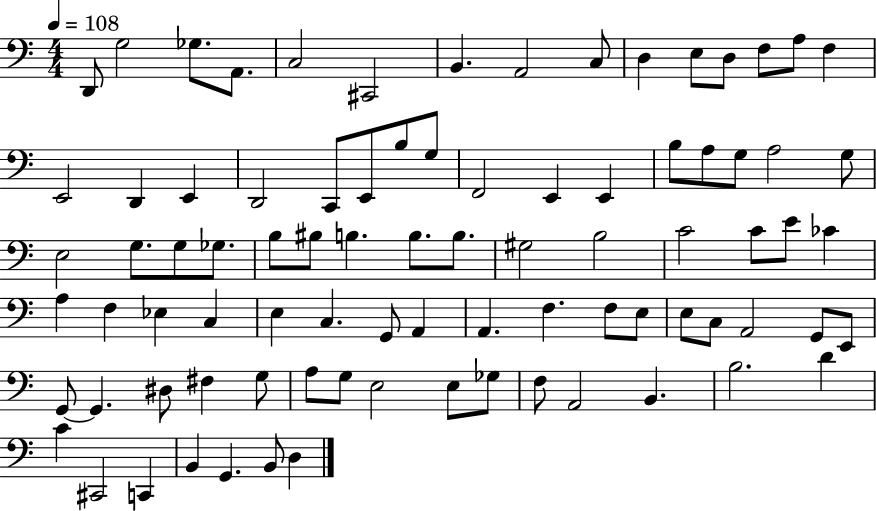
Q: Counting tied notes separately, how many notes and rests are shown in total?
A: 85